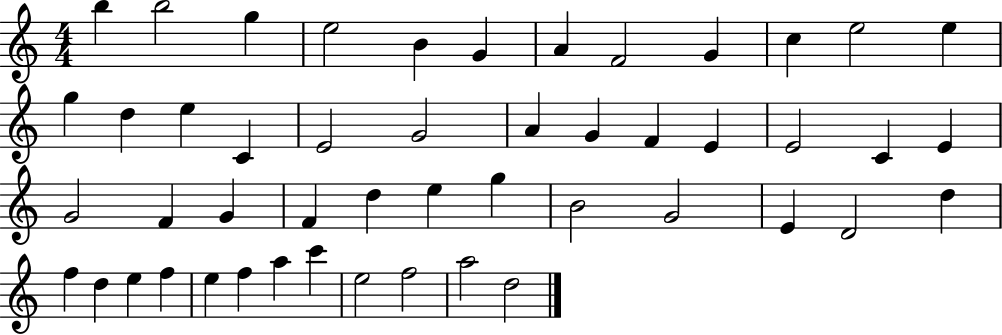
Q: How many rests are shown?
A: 0